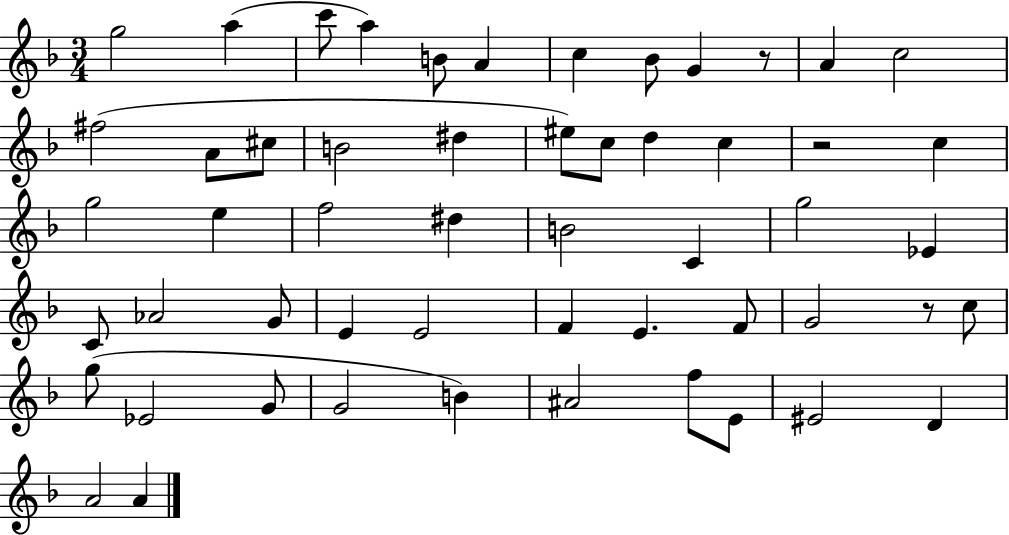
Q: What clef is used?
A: treble